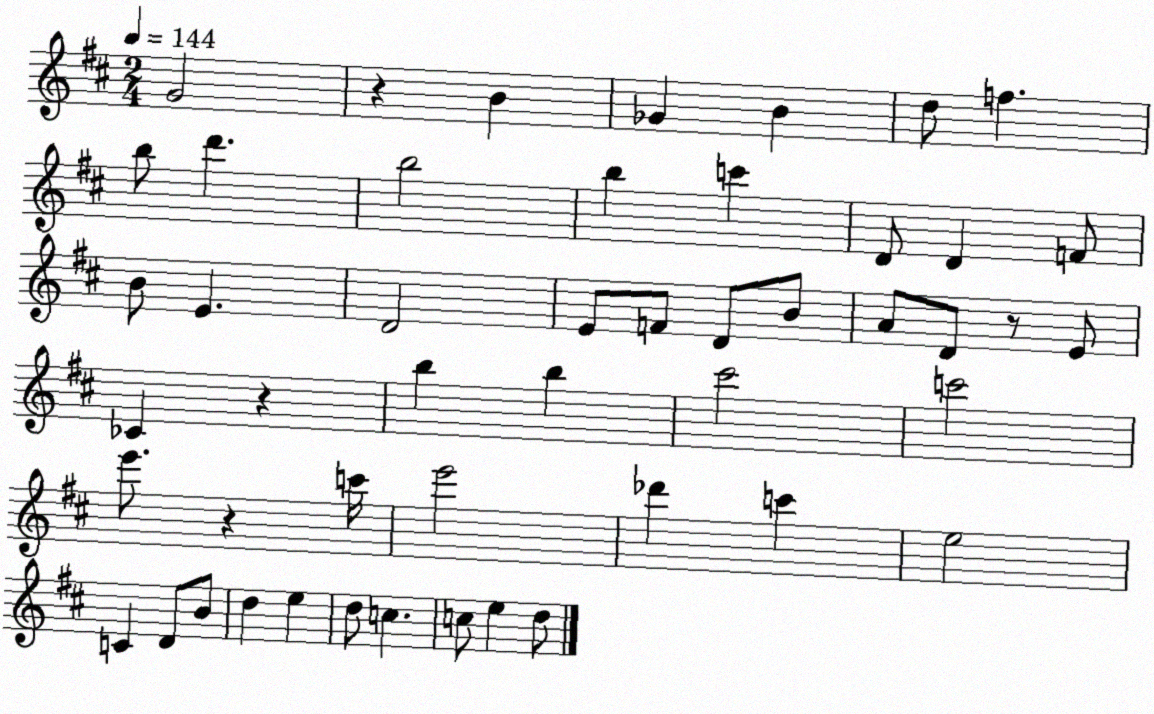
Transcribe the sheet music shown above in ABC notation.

X:1
T:
M:2/4
L:1/8
Q:1/4=144
K:D
G4 | z2 B2 | _G2 B2 | d =f3 |
b d'3 | b4 | b2 =c'2 | D D2 =F |
B E3 | D4 | E =F D B | A D z E |
_C2 z2 | b2 b2 | c'4 | =c'4 |
e'3/2 z2 =c'/2 | e'4 | _d'2 =c'2 | e4 |
=C2 D B | d2 e2 | d =c3 | =c e2 d |]